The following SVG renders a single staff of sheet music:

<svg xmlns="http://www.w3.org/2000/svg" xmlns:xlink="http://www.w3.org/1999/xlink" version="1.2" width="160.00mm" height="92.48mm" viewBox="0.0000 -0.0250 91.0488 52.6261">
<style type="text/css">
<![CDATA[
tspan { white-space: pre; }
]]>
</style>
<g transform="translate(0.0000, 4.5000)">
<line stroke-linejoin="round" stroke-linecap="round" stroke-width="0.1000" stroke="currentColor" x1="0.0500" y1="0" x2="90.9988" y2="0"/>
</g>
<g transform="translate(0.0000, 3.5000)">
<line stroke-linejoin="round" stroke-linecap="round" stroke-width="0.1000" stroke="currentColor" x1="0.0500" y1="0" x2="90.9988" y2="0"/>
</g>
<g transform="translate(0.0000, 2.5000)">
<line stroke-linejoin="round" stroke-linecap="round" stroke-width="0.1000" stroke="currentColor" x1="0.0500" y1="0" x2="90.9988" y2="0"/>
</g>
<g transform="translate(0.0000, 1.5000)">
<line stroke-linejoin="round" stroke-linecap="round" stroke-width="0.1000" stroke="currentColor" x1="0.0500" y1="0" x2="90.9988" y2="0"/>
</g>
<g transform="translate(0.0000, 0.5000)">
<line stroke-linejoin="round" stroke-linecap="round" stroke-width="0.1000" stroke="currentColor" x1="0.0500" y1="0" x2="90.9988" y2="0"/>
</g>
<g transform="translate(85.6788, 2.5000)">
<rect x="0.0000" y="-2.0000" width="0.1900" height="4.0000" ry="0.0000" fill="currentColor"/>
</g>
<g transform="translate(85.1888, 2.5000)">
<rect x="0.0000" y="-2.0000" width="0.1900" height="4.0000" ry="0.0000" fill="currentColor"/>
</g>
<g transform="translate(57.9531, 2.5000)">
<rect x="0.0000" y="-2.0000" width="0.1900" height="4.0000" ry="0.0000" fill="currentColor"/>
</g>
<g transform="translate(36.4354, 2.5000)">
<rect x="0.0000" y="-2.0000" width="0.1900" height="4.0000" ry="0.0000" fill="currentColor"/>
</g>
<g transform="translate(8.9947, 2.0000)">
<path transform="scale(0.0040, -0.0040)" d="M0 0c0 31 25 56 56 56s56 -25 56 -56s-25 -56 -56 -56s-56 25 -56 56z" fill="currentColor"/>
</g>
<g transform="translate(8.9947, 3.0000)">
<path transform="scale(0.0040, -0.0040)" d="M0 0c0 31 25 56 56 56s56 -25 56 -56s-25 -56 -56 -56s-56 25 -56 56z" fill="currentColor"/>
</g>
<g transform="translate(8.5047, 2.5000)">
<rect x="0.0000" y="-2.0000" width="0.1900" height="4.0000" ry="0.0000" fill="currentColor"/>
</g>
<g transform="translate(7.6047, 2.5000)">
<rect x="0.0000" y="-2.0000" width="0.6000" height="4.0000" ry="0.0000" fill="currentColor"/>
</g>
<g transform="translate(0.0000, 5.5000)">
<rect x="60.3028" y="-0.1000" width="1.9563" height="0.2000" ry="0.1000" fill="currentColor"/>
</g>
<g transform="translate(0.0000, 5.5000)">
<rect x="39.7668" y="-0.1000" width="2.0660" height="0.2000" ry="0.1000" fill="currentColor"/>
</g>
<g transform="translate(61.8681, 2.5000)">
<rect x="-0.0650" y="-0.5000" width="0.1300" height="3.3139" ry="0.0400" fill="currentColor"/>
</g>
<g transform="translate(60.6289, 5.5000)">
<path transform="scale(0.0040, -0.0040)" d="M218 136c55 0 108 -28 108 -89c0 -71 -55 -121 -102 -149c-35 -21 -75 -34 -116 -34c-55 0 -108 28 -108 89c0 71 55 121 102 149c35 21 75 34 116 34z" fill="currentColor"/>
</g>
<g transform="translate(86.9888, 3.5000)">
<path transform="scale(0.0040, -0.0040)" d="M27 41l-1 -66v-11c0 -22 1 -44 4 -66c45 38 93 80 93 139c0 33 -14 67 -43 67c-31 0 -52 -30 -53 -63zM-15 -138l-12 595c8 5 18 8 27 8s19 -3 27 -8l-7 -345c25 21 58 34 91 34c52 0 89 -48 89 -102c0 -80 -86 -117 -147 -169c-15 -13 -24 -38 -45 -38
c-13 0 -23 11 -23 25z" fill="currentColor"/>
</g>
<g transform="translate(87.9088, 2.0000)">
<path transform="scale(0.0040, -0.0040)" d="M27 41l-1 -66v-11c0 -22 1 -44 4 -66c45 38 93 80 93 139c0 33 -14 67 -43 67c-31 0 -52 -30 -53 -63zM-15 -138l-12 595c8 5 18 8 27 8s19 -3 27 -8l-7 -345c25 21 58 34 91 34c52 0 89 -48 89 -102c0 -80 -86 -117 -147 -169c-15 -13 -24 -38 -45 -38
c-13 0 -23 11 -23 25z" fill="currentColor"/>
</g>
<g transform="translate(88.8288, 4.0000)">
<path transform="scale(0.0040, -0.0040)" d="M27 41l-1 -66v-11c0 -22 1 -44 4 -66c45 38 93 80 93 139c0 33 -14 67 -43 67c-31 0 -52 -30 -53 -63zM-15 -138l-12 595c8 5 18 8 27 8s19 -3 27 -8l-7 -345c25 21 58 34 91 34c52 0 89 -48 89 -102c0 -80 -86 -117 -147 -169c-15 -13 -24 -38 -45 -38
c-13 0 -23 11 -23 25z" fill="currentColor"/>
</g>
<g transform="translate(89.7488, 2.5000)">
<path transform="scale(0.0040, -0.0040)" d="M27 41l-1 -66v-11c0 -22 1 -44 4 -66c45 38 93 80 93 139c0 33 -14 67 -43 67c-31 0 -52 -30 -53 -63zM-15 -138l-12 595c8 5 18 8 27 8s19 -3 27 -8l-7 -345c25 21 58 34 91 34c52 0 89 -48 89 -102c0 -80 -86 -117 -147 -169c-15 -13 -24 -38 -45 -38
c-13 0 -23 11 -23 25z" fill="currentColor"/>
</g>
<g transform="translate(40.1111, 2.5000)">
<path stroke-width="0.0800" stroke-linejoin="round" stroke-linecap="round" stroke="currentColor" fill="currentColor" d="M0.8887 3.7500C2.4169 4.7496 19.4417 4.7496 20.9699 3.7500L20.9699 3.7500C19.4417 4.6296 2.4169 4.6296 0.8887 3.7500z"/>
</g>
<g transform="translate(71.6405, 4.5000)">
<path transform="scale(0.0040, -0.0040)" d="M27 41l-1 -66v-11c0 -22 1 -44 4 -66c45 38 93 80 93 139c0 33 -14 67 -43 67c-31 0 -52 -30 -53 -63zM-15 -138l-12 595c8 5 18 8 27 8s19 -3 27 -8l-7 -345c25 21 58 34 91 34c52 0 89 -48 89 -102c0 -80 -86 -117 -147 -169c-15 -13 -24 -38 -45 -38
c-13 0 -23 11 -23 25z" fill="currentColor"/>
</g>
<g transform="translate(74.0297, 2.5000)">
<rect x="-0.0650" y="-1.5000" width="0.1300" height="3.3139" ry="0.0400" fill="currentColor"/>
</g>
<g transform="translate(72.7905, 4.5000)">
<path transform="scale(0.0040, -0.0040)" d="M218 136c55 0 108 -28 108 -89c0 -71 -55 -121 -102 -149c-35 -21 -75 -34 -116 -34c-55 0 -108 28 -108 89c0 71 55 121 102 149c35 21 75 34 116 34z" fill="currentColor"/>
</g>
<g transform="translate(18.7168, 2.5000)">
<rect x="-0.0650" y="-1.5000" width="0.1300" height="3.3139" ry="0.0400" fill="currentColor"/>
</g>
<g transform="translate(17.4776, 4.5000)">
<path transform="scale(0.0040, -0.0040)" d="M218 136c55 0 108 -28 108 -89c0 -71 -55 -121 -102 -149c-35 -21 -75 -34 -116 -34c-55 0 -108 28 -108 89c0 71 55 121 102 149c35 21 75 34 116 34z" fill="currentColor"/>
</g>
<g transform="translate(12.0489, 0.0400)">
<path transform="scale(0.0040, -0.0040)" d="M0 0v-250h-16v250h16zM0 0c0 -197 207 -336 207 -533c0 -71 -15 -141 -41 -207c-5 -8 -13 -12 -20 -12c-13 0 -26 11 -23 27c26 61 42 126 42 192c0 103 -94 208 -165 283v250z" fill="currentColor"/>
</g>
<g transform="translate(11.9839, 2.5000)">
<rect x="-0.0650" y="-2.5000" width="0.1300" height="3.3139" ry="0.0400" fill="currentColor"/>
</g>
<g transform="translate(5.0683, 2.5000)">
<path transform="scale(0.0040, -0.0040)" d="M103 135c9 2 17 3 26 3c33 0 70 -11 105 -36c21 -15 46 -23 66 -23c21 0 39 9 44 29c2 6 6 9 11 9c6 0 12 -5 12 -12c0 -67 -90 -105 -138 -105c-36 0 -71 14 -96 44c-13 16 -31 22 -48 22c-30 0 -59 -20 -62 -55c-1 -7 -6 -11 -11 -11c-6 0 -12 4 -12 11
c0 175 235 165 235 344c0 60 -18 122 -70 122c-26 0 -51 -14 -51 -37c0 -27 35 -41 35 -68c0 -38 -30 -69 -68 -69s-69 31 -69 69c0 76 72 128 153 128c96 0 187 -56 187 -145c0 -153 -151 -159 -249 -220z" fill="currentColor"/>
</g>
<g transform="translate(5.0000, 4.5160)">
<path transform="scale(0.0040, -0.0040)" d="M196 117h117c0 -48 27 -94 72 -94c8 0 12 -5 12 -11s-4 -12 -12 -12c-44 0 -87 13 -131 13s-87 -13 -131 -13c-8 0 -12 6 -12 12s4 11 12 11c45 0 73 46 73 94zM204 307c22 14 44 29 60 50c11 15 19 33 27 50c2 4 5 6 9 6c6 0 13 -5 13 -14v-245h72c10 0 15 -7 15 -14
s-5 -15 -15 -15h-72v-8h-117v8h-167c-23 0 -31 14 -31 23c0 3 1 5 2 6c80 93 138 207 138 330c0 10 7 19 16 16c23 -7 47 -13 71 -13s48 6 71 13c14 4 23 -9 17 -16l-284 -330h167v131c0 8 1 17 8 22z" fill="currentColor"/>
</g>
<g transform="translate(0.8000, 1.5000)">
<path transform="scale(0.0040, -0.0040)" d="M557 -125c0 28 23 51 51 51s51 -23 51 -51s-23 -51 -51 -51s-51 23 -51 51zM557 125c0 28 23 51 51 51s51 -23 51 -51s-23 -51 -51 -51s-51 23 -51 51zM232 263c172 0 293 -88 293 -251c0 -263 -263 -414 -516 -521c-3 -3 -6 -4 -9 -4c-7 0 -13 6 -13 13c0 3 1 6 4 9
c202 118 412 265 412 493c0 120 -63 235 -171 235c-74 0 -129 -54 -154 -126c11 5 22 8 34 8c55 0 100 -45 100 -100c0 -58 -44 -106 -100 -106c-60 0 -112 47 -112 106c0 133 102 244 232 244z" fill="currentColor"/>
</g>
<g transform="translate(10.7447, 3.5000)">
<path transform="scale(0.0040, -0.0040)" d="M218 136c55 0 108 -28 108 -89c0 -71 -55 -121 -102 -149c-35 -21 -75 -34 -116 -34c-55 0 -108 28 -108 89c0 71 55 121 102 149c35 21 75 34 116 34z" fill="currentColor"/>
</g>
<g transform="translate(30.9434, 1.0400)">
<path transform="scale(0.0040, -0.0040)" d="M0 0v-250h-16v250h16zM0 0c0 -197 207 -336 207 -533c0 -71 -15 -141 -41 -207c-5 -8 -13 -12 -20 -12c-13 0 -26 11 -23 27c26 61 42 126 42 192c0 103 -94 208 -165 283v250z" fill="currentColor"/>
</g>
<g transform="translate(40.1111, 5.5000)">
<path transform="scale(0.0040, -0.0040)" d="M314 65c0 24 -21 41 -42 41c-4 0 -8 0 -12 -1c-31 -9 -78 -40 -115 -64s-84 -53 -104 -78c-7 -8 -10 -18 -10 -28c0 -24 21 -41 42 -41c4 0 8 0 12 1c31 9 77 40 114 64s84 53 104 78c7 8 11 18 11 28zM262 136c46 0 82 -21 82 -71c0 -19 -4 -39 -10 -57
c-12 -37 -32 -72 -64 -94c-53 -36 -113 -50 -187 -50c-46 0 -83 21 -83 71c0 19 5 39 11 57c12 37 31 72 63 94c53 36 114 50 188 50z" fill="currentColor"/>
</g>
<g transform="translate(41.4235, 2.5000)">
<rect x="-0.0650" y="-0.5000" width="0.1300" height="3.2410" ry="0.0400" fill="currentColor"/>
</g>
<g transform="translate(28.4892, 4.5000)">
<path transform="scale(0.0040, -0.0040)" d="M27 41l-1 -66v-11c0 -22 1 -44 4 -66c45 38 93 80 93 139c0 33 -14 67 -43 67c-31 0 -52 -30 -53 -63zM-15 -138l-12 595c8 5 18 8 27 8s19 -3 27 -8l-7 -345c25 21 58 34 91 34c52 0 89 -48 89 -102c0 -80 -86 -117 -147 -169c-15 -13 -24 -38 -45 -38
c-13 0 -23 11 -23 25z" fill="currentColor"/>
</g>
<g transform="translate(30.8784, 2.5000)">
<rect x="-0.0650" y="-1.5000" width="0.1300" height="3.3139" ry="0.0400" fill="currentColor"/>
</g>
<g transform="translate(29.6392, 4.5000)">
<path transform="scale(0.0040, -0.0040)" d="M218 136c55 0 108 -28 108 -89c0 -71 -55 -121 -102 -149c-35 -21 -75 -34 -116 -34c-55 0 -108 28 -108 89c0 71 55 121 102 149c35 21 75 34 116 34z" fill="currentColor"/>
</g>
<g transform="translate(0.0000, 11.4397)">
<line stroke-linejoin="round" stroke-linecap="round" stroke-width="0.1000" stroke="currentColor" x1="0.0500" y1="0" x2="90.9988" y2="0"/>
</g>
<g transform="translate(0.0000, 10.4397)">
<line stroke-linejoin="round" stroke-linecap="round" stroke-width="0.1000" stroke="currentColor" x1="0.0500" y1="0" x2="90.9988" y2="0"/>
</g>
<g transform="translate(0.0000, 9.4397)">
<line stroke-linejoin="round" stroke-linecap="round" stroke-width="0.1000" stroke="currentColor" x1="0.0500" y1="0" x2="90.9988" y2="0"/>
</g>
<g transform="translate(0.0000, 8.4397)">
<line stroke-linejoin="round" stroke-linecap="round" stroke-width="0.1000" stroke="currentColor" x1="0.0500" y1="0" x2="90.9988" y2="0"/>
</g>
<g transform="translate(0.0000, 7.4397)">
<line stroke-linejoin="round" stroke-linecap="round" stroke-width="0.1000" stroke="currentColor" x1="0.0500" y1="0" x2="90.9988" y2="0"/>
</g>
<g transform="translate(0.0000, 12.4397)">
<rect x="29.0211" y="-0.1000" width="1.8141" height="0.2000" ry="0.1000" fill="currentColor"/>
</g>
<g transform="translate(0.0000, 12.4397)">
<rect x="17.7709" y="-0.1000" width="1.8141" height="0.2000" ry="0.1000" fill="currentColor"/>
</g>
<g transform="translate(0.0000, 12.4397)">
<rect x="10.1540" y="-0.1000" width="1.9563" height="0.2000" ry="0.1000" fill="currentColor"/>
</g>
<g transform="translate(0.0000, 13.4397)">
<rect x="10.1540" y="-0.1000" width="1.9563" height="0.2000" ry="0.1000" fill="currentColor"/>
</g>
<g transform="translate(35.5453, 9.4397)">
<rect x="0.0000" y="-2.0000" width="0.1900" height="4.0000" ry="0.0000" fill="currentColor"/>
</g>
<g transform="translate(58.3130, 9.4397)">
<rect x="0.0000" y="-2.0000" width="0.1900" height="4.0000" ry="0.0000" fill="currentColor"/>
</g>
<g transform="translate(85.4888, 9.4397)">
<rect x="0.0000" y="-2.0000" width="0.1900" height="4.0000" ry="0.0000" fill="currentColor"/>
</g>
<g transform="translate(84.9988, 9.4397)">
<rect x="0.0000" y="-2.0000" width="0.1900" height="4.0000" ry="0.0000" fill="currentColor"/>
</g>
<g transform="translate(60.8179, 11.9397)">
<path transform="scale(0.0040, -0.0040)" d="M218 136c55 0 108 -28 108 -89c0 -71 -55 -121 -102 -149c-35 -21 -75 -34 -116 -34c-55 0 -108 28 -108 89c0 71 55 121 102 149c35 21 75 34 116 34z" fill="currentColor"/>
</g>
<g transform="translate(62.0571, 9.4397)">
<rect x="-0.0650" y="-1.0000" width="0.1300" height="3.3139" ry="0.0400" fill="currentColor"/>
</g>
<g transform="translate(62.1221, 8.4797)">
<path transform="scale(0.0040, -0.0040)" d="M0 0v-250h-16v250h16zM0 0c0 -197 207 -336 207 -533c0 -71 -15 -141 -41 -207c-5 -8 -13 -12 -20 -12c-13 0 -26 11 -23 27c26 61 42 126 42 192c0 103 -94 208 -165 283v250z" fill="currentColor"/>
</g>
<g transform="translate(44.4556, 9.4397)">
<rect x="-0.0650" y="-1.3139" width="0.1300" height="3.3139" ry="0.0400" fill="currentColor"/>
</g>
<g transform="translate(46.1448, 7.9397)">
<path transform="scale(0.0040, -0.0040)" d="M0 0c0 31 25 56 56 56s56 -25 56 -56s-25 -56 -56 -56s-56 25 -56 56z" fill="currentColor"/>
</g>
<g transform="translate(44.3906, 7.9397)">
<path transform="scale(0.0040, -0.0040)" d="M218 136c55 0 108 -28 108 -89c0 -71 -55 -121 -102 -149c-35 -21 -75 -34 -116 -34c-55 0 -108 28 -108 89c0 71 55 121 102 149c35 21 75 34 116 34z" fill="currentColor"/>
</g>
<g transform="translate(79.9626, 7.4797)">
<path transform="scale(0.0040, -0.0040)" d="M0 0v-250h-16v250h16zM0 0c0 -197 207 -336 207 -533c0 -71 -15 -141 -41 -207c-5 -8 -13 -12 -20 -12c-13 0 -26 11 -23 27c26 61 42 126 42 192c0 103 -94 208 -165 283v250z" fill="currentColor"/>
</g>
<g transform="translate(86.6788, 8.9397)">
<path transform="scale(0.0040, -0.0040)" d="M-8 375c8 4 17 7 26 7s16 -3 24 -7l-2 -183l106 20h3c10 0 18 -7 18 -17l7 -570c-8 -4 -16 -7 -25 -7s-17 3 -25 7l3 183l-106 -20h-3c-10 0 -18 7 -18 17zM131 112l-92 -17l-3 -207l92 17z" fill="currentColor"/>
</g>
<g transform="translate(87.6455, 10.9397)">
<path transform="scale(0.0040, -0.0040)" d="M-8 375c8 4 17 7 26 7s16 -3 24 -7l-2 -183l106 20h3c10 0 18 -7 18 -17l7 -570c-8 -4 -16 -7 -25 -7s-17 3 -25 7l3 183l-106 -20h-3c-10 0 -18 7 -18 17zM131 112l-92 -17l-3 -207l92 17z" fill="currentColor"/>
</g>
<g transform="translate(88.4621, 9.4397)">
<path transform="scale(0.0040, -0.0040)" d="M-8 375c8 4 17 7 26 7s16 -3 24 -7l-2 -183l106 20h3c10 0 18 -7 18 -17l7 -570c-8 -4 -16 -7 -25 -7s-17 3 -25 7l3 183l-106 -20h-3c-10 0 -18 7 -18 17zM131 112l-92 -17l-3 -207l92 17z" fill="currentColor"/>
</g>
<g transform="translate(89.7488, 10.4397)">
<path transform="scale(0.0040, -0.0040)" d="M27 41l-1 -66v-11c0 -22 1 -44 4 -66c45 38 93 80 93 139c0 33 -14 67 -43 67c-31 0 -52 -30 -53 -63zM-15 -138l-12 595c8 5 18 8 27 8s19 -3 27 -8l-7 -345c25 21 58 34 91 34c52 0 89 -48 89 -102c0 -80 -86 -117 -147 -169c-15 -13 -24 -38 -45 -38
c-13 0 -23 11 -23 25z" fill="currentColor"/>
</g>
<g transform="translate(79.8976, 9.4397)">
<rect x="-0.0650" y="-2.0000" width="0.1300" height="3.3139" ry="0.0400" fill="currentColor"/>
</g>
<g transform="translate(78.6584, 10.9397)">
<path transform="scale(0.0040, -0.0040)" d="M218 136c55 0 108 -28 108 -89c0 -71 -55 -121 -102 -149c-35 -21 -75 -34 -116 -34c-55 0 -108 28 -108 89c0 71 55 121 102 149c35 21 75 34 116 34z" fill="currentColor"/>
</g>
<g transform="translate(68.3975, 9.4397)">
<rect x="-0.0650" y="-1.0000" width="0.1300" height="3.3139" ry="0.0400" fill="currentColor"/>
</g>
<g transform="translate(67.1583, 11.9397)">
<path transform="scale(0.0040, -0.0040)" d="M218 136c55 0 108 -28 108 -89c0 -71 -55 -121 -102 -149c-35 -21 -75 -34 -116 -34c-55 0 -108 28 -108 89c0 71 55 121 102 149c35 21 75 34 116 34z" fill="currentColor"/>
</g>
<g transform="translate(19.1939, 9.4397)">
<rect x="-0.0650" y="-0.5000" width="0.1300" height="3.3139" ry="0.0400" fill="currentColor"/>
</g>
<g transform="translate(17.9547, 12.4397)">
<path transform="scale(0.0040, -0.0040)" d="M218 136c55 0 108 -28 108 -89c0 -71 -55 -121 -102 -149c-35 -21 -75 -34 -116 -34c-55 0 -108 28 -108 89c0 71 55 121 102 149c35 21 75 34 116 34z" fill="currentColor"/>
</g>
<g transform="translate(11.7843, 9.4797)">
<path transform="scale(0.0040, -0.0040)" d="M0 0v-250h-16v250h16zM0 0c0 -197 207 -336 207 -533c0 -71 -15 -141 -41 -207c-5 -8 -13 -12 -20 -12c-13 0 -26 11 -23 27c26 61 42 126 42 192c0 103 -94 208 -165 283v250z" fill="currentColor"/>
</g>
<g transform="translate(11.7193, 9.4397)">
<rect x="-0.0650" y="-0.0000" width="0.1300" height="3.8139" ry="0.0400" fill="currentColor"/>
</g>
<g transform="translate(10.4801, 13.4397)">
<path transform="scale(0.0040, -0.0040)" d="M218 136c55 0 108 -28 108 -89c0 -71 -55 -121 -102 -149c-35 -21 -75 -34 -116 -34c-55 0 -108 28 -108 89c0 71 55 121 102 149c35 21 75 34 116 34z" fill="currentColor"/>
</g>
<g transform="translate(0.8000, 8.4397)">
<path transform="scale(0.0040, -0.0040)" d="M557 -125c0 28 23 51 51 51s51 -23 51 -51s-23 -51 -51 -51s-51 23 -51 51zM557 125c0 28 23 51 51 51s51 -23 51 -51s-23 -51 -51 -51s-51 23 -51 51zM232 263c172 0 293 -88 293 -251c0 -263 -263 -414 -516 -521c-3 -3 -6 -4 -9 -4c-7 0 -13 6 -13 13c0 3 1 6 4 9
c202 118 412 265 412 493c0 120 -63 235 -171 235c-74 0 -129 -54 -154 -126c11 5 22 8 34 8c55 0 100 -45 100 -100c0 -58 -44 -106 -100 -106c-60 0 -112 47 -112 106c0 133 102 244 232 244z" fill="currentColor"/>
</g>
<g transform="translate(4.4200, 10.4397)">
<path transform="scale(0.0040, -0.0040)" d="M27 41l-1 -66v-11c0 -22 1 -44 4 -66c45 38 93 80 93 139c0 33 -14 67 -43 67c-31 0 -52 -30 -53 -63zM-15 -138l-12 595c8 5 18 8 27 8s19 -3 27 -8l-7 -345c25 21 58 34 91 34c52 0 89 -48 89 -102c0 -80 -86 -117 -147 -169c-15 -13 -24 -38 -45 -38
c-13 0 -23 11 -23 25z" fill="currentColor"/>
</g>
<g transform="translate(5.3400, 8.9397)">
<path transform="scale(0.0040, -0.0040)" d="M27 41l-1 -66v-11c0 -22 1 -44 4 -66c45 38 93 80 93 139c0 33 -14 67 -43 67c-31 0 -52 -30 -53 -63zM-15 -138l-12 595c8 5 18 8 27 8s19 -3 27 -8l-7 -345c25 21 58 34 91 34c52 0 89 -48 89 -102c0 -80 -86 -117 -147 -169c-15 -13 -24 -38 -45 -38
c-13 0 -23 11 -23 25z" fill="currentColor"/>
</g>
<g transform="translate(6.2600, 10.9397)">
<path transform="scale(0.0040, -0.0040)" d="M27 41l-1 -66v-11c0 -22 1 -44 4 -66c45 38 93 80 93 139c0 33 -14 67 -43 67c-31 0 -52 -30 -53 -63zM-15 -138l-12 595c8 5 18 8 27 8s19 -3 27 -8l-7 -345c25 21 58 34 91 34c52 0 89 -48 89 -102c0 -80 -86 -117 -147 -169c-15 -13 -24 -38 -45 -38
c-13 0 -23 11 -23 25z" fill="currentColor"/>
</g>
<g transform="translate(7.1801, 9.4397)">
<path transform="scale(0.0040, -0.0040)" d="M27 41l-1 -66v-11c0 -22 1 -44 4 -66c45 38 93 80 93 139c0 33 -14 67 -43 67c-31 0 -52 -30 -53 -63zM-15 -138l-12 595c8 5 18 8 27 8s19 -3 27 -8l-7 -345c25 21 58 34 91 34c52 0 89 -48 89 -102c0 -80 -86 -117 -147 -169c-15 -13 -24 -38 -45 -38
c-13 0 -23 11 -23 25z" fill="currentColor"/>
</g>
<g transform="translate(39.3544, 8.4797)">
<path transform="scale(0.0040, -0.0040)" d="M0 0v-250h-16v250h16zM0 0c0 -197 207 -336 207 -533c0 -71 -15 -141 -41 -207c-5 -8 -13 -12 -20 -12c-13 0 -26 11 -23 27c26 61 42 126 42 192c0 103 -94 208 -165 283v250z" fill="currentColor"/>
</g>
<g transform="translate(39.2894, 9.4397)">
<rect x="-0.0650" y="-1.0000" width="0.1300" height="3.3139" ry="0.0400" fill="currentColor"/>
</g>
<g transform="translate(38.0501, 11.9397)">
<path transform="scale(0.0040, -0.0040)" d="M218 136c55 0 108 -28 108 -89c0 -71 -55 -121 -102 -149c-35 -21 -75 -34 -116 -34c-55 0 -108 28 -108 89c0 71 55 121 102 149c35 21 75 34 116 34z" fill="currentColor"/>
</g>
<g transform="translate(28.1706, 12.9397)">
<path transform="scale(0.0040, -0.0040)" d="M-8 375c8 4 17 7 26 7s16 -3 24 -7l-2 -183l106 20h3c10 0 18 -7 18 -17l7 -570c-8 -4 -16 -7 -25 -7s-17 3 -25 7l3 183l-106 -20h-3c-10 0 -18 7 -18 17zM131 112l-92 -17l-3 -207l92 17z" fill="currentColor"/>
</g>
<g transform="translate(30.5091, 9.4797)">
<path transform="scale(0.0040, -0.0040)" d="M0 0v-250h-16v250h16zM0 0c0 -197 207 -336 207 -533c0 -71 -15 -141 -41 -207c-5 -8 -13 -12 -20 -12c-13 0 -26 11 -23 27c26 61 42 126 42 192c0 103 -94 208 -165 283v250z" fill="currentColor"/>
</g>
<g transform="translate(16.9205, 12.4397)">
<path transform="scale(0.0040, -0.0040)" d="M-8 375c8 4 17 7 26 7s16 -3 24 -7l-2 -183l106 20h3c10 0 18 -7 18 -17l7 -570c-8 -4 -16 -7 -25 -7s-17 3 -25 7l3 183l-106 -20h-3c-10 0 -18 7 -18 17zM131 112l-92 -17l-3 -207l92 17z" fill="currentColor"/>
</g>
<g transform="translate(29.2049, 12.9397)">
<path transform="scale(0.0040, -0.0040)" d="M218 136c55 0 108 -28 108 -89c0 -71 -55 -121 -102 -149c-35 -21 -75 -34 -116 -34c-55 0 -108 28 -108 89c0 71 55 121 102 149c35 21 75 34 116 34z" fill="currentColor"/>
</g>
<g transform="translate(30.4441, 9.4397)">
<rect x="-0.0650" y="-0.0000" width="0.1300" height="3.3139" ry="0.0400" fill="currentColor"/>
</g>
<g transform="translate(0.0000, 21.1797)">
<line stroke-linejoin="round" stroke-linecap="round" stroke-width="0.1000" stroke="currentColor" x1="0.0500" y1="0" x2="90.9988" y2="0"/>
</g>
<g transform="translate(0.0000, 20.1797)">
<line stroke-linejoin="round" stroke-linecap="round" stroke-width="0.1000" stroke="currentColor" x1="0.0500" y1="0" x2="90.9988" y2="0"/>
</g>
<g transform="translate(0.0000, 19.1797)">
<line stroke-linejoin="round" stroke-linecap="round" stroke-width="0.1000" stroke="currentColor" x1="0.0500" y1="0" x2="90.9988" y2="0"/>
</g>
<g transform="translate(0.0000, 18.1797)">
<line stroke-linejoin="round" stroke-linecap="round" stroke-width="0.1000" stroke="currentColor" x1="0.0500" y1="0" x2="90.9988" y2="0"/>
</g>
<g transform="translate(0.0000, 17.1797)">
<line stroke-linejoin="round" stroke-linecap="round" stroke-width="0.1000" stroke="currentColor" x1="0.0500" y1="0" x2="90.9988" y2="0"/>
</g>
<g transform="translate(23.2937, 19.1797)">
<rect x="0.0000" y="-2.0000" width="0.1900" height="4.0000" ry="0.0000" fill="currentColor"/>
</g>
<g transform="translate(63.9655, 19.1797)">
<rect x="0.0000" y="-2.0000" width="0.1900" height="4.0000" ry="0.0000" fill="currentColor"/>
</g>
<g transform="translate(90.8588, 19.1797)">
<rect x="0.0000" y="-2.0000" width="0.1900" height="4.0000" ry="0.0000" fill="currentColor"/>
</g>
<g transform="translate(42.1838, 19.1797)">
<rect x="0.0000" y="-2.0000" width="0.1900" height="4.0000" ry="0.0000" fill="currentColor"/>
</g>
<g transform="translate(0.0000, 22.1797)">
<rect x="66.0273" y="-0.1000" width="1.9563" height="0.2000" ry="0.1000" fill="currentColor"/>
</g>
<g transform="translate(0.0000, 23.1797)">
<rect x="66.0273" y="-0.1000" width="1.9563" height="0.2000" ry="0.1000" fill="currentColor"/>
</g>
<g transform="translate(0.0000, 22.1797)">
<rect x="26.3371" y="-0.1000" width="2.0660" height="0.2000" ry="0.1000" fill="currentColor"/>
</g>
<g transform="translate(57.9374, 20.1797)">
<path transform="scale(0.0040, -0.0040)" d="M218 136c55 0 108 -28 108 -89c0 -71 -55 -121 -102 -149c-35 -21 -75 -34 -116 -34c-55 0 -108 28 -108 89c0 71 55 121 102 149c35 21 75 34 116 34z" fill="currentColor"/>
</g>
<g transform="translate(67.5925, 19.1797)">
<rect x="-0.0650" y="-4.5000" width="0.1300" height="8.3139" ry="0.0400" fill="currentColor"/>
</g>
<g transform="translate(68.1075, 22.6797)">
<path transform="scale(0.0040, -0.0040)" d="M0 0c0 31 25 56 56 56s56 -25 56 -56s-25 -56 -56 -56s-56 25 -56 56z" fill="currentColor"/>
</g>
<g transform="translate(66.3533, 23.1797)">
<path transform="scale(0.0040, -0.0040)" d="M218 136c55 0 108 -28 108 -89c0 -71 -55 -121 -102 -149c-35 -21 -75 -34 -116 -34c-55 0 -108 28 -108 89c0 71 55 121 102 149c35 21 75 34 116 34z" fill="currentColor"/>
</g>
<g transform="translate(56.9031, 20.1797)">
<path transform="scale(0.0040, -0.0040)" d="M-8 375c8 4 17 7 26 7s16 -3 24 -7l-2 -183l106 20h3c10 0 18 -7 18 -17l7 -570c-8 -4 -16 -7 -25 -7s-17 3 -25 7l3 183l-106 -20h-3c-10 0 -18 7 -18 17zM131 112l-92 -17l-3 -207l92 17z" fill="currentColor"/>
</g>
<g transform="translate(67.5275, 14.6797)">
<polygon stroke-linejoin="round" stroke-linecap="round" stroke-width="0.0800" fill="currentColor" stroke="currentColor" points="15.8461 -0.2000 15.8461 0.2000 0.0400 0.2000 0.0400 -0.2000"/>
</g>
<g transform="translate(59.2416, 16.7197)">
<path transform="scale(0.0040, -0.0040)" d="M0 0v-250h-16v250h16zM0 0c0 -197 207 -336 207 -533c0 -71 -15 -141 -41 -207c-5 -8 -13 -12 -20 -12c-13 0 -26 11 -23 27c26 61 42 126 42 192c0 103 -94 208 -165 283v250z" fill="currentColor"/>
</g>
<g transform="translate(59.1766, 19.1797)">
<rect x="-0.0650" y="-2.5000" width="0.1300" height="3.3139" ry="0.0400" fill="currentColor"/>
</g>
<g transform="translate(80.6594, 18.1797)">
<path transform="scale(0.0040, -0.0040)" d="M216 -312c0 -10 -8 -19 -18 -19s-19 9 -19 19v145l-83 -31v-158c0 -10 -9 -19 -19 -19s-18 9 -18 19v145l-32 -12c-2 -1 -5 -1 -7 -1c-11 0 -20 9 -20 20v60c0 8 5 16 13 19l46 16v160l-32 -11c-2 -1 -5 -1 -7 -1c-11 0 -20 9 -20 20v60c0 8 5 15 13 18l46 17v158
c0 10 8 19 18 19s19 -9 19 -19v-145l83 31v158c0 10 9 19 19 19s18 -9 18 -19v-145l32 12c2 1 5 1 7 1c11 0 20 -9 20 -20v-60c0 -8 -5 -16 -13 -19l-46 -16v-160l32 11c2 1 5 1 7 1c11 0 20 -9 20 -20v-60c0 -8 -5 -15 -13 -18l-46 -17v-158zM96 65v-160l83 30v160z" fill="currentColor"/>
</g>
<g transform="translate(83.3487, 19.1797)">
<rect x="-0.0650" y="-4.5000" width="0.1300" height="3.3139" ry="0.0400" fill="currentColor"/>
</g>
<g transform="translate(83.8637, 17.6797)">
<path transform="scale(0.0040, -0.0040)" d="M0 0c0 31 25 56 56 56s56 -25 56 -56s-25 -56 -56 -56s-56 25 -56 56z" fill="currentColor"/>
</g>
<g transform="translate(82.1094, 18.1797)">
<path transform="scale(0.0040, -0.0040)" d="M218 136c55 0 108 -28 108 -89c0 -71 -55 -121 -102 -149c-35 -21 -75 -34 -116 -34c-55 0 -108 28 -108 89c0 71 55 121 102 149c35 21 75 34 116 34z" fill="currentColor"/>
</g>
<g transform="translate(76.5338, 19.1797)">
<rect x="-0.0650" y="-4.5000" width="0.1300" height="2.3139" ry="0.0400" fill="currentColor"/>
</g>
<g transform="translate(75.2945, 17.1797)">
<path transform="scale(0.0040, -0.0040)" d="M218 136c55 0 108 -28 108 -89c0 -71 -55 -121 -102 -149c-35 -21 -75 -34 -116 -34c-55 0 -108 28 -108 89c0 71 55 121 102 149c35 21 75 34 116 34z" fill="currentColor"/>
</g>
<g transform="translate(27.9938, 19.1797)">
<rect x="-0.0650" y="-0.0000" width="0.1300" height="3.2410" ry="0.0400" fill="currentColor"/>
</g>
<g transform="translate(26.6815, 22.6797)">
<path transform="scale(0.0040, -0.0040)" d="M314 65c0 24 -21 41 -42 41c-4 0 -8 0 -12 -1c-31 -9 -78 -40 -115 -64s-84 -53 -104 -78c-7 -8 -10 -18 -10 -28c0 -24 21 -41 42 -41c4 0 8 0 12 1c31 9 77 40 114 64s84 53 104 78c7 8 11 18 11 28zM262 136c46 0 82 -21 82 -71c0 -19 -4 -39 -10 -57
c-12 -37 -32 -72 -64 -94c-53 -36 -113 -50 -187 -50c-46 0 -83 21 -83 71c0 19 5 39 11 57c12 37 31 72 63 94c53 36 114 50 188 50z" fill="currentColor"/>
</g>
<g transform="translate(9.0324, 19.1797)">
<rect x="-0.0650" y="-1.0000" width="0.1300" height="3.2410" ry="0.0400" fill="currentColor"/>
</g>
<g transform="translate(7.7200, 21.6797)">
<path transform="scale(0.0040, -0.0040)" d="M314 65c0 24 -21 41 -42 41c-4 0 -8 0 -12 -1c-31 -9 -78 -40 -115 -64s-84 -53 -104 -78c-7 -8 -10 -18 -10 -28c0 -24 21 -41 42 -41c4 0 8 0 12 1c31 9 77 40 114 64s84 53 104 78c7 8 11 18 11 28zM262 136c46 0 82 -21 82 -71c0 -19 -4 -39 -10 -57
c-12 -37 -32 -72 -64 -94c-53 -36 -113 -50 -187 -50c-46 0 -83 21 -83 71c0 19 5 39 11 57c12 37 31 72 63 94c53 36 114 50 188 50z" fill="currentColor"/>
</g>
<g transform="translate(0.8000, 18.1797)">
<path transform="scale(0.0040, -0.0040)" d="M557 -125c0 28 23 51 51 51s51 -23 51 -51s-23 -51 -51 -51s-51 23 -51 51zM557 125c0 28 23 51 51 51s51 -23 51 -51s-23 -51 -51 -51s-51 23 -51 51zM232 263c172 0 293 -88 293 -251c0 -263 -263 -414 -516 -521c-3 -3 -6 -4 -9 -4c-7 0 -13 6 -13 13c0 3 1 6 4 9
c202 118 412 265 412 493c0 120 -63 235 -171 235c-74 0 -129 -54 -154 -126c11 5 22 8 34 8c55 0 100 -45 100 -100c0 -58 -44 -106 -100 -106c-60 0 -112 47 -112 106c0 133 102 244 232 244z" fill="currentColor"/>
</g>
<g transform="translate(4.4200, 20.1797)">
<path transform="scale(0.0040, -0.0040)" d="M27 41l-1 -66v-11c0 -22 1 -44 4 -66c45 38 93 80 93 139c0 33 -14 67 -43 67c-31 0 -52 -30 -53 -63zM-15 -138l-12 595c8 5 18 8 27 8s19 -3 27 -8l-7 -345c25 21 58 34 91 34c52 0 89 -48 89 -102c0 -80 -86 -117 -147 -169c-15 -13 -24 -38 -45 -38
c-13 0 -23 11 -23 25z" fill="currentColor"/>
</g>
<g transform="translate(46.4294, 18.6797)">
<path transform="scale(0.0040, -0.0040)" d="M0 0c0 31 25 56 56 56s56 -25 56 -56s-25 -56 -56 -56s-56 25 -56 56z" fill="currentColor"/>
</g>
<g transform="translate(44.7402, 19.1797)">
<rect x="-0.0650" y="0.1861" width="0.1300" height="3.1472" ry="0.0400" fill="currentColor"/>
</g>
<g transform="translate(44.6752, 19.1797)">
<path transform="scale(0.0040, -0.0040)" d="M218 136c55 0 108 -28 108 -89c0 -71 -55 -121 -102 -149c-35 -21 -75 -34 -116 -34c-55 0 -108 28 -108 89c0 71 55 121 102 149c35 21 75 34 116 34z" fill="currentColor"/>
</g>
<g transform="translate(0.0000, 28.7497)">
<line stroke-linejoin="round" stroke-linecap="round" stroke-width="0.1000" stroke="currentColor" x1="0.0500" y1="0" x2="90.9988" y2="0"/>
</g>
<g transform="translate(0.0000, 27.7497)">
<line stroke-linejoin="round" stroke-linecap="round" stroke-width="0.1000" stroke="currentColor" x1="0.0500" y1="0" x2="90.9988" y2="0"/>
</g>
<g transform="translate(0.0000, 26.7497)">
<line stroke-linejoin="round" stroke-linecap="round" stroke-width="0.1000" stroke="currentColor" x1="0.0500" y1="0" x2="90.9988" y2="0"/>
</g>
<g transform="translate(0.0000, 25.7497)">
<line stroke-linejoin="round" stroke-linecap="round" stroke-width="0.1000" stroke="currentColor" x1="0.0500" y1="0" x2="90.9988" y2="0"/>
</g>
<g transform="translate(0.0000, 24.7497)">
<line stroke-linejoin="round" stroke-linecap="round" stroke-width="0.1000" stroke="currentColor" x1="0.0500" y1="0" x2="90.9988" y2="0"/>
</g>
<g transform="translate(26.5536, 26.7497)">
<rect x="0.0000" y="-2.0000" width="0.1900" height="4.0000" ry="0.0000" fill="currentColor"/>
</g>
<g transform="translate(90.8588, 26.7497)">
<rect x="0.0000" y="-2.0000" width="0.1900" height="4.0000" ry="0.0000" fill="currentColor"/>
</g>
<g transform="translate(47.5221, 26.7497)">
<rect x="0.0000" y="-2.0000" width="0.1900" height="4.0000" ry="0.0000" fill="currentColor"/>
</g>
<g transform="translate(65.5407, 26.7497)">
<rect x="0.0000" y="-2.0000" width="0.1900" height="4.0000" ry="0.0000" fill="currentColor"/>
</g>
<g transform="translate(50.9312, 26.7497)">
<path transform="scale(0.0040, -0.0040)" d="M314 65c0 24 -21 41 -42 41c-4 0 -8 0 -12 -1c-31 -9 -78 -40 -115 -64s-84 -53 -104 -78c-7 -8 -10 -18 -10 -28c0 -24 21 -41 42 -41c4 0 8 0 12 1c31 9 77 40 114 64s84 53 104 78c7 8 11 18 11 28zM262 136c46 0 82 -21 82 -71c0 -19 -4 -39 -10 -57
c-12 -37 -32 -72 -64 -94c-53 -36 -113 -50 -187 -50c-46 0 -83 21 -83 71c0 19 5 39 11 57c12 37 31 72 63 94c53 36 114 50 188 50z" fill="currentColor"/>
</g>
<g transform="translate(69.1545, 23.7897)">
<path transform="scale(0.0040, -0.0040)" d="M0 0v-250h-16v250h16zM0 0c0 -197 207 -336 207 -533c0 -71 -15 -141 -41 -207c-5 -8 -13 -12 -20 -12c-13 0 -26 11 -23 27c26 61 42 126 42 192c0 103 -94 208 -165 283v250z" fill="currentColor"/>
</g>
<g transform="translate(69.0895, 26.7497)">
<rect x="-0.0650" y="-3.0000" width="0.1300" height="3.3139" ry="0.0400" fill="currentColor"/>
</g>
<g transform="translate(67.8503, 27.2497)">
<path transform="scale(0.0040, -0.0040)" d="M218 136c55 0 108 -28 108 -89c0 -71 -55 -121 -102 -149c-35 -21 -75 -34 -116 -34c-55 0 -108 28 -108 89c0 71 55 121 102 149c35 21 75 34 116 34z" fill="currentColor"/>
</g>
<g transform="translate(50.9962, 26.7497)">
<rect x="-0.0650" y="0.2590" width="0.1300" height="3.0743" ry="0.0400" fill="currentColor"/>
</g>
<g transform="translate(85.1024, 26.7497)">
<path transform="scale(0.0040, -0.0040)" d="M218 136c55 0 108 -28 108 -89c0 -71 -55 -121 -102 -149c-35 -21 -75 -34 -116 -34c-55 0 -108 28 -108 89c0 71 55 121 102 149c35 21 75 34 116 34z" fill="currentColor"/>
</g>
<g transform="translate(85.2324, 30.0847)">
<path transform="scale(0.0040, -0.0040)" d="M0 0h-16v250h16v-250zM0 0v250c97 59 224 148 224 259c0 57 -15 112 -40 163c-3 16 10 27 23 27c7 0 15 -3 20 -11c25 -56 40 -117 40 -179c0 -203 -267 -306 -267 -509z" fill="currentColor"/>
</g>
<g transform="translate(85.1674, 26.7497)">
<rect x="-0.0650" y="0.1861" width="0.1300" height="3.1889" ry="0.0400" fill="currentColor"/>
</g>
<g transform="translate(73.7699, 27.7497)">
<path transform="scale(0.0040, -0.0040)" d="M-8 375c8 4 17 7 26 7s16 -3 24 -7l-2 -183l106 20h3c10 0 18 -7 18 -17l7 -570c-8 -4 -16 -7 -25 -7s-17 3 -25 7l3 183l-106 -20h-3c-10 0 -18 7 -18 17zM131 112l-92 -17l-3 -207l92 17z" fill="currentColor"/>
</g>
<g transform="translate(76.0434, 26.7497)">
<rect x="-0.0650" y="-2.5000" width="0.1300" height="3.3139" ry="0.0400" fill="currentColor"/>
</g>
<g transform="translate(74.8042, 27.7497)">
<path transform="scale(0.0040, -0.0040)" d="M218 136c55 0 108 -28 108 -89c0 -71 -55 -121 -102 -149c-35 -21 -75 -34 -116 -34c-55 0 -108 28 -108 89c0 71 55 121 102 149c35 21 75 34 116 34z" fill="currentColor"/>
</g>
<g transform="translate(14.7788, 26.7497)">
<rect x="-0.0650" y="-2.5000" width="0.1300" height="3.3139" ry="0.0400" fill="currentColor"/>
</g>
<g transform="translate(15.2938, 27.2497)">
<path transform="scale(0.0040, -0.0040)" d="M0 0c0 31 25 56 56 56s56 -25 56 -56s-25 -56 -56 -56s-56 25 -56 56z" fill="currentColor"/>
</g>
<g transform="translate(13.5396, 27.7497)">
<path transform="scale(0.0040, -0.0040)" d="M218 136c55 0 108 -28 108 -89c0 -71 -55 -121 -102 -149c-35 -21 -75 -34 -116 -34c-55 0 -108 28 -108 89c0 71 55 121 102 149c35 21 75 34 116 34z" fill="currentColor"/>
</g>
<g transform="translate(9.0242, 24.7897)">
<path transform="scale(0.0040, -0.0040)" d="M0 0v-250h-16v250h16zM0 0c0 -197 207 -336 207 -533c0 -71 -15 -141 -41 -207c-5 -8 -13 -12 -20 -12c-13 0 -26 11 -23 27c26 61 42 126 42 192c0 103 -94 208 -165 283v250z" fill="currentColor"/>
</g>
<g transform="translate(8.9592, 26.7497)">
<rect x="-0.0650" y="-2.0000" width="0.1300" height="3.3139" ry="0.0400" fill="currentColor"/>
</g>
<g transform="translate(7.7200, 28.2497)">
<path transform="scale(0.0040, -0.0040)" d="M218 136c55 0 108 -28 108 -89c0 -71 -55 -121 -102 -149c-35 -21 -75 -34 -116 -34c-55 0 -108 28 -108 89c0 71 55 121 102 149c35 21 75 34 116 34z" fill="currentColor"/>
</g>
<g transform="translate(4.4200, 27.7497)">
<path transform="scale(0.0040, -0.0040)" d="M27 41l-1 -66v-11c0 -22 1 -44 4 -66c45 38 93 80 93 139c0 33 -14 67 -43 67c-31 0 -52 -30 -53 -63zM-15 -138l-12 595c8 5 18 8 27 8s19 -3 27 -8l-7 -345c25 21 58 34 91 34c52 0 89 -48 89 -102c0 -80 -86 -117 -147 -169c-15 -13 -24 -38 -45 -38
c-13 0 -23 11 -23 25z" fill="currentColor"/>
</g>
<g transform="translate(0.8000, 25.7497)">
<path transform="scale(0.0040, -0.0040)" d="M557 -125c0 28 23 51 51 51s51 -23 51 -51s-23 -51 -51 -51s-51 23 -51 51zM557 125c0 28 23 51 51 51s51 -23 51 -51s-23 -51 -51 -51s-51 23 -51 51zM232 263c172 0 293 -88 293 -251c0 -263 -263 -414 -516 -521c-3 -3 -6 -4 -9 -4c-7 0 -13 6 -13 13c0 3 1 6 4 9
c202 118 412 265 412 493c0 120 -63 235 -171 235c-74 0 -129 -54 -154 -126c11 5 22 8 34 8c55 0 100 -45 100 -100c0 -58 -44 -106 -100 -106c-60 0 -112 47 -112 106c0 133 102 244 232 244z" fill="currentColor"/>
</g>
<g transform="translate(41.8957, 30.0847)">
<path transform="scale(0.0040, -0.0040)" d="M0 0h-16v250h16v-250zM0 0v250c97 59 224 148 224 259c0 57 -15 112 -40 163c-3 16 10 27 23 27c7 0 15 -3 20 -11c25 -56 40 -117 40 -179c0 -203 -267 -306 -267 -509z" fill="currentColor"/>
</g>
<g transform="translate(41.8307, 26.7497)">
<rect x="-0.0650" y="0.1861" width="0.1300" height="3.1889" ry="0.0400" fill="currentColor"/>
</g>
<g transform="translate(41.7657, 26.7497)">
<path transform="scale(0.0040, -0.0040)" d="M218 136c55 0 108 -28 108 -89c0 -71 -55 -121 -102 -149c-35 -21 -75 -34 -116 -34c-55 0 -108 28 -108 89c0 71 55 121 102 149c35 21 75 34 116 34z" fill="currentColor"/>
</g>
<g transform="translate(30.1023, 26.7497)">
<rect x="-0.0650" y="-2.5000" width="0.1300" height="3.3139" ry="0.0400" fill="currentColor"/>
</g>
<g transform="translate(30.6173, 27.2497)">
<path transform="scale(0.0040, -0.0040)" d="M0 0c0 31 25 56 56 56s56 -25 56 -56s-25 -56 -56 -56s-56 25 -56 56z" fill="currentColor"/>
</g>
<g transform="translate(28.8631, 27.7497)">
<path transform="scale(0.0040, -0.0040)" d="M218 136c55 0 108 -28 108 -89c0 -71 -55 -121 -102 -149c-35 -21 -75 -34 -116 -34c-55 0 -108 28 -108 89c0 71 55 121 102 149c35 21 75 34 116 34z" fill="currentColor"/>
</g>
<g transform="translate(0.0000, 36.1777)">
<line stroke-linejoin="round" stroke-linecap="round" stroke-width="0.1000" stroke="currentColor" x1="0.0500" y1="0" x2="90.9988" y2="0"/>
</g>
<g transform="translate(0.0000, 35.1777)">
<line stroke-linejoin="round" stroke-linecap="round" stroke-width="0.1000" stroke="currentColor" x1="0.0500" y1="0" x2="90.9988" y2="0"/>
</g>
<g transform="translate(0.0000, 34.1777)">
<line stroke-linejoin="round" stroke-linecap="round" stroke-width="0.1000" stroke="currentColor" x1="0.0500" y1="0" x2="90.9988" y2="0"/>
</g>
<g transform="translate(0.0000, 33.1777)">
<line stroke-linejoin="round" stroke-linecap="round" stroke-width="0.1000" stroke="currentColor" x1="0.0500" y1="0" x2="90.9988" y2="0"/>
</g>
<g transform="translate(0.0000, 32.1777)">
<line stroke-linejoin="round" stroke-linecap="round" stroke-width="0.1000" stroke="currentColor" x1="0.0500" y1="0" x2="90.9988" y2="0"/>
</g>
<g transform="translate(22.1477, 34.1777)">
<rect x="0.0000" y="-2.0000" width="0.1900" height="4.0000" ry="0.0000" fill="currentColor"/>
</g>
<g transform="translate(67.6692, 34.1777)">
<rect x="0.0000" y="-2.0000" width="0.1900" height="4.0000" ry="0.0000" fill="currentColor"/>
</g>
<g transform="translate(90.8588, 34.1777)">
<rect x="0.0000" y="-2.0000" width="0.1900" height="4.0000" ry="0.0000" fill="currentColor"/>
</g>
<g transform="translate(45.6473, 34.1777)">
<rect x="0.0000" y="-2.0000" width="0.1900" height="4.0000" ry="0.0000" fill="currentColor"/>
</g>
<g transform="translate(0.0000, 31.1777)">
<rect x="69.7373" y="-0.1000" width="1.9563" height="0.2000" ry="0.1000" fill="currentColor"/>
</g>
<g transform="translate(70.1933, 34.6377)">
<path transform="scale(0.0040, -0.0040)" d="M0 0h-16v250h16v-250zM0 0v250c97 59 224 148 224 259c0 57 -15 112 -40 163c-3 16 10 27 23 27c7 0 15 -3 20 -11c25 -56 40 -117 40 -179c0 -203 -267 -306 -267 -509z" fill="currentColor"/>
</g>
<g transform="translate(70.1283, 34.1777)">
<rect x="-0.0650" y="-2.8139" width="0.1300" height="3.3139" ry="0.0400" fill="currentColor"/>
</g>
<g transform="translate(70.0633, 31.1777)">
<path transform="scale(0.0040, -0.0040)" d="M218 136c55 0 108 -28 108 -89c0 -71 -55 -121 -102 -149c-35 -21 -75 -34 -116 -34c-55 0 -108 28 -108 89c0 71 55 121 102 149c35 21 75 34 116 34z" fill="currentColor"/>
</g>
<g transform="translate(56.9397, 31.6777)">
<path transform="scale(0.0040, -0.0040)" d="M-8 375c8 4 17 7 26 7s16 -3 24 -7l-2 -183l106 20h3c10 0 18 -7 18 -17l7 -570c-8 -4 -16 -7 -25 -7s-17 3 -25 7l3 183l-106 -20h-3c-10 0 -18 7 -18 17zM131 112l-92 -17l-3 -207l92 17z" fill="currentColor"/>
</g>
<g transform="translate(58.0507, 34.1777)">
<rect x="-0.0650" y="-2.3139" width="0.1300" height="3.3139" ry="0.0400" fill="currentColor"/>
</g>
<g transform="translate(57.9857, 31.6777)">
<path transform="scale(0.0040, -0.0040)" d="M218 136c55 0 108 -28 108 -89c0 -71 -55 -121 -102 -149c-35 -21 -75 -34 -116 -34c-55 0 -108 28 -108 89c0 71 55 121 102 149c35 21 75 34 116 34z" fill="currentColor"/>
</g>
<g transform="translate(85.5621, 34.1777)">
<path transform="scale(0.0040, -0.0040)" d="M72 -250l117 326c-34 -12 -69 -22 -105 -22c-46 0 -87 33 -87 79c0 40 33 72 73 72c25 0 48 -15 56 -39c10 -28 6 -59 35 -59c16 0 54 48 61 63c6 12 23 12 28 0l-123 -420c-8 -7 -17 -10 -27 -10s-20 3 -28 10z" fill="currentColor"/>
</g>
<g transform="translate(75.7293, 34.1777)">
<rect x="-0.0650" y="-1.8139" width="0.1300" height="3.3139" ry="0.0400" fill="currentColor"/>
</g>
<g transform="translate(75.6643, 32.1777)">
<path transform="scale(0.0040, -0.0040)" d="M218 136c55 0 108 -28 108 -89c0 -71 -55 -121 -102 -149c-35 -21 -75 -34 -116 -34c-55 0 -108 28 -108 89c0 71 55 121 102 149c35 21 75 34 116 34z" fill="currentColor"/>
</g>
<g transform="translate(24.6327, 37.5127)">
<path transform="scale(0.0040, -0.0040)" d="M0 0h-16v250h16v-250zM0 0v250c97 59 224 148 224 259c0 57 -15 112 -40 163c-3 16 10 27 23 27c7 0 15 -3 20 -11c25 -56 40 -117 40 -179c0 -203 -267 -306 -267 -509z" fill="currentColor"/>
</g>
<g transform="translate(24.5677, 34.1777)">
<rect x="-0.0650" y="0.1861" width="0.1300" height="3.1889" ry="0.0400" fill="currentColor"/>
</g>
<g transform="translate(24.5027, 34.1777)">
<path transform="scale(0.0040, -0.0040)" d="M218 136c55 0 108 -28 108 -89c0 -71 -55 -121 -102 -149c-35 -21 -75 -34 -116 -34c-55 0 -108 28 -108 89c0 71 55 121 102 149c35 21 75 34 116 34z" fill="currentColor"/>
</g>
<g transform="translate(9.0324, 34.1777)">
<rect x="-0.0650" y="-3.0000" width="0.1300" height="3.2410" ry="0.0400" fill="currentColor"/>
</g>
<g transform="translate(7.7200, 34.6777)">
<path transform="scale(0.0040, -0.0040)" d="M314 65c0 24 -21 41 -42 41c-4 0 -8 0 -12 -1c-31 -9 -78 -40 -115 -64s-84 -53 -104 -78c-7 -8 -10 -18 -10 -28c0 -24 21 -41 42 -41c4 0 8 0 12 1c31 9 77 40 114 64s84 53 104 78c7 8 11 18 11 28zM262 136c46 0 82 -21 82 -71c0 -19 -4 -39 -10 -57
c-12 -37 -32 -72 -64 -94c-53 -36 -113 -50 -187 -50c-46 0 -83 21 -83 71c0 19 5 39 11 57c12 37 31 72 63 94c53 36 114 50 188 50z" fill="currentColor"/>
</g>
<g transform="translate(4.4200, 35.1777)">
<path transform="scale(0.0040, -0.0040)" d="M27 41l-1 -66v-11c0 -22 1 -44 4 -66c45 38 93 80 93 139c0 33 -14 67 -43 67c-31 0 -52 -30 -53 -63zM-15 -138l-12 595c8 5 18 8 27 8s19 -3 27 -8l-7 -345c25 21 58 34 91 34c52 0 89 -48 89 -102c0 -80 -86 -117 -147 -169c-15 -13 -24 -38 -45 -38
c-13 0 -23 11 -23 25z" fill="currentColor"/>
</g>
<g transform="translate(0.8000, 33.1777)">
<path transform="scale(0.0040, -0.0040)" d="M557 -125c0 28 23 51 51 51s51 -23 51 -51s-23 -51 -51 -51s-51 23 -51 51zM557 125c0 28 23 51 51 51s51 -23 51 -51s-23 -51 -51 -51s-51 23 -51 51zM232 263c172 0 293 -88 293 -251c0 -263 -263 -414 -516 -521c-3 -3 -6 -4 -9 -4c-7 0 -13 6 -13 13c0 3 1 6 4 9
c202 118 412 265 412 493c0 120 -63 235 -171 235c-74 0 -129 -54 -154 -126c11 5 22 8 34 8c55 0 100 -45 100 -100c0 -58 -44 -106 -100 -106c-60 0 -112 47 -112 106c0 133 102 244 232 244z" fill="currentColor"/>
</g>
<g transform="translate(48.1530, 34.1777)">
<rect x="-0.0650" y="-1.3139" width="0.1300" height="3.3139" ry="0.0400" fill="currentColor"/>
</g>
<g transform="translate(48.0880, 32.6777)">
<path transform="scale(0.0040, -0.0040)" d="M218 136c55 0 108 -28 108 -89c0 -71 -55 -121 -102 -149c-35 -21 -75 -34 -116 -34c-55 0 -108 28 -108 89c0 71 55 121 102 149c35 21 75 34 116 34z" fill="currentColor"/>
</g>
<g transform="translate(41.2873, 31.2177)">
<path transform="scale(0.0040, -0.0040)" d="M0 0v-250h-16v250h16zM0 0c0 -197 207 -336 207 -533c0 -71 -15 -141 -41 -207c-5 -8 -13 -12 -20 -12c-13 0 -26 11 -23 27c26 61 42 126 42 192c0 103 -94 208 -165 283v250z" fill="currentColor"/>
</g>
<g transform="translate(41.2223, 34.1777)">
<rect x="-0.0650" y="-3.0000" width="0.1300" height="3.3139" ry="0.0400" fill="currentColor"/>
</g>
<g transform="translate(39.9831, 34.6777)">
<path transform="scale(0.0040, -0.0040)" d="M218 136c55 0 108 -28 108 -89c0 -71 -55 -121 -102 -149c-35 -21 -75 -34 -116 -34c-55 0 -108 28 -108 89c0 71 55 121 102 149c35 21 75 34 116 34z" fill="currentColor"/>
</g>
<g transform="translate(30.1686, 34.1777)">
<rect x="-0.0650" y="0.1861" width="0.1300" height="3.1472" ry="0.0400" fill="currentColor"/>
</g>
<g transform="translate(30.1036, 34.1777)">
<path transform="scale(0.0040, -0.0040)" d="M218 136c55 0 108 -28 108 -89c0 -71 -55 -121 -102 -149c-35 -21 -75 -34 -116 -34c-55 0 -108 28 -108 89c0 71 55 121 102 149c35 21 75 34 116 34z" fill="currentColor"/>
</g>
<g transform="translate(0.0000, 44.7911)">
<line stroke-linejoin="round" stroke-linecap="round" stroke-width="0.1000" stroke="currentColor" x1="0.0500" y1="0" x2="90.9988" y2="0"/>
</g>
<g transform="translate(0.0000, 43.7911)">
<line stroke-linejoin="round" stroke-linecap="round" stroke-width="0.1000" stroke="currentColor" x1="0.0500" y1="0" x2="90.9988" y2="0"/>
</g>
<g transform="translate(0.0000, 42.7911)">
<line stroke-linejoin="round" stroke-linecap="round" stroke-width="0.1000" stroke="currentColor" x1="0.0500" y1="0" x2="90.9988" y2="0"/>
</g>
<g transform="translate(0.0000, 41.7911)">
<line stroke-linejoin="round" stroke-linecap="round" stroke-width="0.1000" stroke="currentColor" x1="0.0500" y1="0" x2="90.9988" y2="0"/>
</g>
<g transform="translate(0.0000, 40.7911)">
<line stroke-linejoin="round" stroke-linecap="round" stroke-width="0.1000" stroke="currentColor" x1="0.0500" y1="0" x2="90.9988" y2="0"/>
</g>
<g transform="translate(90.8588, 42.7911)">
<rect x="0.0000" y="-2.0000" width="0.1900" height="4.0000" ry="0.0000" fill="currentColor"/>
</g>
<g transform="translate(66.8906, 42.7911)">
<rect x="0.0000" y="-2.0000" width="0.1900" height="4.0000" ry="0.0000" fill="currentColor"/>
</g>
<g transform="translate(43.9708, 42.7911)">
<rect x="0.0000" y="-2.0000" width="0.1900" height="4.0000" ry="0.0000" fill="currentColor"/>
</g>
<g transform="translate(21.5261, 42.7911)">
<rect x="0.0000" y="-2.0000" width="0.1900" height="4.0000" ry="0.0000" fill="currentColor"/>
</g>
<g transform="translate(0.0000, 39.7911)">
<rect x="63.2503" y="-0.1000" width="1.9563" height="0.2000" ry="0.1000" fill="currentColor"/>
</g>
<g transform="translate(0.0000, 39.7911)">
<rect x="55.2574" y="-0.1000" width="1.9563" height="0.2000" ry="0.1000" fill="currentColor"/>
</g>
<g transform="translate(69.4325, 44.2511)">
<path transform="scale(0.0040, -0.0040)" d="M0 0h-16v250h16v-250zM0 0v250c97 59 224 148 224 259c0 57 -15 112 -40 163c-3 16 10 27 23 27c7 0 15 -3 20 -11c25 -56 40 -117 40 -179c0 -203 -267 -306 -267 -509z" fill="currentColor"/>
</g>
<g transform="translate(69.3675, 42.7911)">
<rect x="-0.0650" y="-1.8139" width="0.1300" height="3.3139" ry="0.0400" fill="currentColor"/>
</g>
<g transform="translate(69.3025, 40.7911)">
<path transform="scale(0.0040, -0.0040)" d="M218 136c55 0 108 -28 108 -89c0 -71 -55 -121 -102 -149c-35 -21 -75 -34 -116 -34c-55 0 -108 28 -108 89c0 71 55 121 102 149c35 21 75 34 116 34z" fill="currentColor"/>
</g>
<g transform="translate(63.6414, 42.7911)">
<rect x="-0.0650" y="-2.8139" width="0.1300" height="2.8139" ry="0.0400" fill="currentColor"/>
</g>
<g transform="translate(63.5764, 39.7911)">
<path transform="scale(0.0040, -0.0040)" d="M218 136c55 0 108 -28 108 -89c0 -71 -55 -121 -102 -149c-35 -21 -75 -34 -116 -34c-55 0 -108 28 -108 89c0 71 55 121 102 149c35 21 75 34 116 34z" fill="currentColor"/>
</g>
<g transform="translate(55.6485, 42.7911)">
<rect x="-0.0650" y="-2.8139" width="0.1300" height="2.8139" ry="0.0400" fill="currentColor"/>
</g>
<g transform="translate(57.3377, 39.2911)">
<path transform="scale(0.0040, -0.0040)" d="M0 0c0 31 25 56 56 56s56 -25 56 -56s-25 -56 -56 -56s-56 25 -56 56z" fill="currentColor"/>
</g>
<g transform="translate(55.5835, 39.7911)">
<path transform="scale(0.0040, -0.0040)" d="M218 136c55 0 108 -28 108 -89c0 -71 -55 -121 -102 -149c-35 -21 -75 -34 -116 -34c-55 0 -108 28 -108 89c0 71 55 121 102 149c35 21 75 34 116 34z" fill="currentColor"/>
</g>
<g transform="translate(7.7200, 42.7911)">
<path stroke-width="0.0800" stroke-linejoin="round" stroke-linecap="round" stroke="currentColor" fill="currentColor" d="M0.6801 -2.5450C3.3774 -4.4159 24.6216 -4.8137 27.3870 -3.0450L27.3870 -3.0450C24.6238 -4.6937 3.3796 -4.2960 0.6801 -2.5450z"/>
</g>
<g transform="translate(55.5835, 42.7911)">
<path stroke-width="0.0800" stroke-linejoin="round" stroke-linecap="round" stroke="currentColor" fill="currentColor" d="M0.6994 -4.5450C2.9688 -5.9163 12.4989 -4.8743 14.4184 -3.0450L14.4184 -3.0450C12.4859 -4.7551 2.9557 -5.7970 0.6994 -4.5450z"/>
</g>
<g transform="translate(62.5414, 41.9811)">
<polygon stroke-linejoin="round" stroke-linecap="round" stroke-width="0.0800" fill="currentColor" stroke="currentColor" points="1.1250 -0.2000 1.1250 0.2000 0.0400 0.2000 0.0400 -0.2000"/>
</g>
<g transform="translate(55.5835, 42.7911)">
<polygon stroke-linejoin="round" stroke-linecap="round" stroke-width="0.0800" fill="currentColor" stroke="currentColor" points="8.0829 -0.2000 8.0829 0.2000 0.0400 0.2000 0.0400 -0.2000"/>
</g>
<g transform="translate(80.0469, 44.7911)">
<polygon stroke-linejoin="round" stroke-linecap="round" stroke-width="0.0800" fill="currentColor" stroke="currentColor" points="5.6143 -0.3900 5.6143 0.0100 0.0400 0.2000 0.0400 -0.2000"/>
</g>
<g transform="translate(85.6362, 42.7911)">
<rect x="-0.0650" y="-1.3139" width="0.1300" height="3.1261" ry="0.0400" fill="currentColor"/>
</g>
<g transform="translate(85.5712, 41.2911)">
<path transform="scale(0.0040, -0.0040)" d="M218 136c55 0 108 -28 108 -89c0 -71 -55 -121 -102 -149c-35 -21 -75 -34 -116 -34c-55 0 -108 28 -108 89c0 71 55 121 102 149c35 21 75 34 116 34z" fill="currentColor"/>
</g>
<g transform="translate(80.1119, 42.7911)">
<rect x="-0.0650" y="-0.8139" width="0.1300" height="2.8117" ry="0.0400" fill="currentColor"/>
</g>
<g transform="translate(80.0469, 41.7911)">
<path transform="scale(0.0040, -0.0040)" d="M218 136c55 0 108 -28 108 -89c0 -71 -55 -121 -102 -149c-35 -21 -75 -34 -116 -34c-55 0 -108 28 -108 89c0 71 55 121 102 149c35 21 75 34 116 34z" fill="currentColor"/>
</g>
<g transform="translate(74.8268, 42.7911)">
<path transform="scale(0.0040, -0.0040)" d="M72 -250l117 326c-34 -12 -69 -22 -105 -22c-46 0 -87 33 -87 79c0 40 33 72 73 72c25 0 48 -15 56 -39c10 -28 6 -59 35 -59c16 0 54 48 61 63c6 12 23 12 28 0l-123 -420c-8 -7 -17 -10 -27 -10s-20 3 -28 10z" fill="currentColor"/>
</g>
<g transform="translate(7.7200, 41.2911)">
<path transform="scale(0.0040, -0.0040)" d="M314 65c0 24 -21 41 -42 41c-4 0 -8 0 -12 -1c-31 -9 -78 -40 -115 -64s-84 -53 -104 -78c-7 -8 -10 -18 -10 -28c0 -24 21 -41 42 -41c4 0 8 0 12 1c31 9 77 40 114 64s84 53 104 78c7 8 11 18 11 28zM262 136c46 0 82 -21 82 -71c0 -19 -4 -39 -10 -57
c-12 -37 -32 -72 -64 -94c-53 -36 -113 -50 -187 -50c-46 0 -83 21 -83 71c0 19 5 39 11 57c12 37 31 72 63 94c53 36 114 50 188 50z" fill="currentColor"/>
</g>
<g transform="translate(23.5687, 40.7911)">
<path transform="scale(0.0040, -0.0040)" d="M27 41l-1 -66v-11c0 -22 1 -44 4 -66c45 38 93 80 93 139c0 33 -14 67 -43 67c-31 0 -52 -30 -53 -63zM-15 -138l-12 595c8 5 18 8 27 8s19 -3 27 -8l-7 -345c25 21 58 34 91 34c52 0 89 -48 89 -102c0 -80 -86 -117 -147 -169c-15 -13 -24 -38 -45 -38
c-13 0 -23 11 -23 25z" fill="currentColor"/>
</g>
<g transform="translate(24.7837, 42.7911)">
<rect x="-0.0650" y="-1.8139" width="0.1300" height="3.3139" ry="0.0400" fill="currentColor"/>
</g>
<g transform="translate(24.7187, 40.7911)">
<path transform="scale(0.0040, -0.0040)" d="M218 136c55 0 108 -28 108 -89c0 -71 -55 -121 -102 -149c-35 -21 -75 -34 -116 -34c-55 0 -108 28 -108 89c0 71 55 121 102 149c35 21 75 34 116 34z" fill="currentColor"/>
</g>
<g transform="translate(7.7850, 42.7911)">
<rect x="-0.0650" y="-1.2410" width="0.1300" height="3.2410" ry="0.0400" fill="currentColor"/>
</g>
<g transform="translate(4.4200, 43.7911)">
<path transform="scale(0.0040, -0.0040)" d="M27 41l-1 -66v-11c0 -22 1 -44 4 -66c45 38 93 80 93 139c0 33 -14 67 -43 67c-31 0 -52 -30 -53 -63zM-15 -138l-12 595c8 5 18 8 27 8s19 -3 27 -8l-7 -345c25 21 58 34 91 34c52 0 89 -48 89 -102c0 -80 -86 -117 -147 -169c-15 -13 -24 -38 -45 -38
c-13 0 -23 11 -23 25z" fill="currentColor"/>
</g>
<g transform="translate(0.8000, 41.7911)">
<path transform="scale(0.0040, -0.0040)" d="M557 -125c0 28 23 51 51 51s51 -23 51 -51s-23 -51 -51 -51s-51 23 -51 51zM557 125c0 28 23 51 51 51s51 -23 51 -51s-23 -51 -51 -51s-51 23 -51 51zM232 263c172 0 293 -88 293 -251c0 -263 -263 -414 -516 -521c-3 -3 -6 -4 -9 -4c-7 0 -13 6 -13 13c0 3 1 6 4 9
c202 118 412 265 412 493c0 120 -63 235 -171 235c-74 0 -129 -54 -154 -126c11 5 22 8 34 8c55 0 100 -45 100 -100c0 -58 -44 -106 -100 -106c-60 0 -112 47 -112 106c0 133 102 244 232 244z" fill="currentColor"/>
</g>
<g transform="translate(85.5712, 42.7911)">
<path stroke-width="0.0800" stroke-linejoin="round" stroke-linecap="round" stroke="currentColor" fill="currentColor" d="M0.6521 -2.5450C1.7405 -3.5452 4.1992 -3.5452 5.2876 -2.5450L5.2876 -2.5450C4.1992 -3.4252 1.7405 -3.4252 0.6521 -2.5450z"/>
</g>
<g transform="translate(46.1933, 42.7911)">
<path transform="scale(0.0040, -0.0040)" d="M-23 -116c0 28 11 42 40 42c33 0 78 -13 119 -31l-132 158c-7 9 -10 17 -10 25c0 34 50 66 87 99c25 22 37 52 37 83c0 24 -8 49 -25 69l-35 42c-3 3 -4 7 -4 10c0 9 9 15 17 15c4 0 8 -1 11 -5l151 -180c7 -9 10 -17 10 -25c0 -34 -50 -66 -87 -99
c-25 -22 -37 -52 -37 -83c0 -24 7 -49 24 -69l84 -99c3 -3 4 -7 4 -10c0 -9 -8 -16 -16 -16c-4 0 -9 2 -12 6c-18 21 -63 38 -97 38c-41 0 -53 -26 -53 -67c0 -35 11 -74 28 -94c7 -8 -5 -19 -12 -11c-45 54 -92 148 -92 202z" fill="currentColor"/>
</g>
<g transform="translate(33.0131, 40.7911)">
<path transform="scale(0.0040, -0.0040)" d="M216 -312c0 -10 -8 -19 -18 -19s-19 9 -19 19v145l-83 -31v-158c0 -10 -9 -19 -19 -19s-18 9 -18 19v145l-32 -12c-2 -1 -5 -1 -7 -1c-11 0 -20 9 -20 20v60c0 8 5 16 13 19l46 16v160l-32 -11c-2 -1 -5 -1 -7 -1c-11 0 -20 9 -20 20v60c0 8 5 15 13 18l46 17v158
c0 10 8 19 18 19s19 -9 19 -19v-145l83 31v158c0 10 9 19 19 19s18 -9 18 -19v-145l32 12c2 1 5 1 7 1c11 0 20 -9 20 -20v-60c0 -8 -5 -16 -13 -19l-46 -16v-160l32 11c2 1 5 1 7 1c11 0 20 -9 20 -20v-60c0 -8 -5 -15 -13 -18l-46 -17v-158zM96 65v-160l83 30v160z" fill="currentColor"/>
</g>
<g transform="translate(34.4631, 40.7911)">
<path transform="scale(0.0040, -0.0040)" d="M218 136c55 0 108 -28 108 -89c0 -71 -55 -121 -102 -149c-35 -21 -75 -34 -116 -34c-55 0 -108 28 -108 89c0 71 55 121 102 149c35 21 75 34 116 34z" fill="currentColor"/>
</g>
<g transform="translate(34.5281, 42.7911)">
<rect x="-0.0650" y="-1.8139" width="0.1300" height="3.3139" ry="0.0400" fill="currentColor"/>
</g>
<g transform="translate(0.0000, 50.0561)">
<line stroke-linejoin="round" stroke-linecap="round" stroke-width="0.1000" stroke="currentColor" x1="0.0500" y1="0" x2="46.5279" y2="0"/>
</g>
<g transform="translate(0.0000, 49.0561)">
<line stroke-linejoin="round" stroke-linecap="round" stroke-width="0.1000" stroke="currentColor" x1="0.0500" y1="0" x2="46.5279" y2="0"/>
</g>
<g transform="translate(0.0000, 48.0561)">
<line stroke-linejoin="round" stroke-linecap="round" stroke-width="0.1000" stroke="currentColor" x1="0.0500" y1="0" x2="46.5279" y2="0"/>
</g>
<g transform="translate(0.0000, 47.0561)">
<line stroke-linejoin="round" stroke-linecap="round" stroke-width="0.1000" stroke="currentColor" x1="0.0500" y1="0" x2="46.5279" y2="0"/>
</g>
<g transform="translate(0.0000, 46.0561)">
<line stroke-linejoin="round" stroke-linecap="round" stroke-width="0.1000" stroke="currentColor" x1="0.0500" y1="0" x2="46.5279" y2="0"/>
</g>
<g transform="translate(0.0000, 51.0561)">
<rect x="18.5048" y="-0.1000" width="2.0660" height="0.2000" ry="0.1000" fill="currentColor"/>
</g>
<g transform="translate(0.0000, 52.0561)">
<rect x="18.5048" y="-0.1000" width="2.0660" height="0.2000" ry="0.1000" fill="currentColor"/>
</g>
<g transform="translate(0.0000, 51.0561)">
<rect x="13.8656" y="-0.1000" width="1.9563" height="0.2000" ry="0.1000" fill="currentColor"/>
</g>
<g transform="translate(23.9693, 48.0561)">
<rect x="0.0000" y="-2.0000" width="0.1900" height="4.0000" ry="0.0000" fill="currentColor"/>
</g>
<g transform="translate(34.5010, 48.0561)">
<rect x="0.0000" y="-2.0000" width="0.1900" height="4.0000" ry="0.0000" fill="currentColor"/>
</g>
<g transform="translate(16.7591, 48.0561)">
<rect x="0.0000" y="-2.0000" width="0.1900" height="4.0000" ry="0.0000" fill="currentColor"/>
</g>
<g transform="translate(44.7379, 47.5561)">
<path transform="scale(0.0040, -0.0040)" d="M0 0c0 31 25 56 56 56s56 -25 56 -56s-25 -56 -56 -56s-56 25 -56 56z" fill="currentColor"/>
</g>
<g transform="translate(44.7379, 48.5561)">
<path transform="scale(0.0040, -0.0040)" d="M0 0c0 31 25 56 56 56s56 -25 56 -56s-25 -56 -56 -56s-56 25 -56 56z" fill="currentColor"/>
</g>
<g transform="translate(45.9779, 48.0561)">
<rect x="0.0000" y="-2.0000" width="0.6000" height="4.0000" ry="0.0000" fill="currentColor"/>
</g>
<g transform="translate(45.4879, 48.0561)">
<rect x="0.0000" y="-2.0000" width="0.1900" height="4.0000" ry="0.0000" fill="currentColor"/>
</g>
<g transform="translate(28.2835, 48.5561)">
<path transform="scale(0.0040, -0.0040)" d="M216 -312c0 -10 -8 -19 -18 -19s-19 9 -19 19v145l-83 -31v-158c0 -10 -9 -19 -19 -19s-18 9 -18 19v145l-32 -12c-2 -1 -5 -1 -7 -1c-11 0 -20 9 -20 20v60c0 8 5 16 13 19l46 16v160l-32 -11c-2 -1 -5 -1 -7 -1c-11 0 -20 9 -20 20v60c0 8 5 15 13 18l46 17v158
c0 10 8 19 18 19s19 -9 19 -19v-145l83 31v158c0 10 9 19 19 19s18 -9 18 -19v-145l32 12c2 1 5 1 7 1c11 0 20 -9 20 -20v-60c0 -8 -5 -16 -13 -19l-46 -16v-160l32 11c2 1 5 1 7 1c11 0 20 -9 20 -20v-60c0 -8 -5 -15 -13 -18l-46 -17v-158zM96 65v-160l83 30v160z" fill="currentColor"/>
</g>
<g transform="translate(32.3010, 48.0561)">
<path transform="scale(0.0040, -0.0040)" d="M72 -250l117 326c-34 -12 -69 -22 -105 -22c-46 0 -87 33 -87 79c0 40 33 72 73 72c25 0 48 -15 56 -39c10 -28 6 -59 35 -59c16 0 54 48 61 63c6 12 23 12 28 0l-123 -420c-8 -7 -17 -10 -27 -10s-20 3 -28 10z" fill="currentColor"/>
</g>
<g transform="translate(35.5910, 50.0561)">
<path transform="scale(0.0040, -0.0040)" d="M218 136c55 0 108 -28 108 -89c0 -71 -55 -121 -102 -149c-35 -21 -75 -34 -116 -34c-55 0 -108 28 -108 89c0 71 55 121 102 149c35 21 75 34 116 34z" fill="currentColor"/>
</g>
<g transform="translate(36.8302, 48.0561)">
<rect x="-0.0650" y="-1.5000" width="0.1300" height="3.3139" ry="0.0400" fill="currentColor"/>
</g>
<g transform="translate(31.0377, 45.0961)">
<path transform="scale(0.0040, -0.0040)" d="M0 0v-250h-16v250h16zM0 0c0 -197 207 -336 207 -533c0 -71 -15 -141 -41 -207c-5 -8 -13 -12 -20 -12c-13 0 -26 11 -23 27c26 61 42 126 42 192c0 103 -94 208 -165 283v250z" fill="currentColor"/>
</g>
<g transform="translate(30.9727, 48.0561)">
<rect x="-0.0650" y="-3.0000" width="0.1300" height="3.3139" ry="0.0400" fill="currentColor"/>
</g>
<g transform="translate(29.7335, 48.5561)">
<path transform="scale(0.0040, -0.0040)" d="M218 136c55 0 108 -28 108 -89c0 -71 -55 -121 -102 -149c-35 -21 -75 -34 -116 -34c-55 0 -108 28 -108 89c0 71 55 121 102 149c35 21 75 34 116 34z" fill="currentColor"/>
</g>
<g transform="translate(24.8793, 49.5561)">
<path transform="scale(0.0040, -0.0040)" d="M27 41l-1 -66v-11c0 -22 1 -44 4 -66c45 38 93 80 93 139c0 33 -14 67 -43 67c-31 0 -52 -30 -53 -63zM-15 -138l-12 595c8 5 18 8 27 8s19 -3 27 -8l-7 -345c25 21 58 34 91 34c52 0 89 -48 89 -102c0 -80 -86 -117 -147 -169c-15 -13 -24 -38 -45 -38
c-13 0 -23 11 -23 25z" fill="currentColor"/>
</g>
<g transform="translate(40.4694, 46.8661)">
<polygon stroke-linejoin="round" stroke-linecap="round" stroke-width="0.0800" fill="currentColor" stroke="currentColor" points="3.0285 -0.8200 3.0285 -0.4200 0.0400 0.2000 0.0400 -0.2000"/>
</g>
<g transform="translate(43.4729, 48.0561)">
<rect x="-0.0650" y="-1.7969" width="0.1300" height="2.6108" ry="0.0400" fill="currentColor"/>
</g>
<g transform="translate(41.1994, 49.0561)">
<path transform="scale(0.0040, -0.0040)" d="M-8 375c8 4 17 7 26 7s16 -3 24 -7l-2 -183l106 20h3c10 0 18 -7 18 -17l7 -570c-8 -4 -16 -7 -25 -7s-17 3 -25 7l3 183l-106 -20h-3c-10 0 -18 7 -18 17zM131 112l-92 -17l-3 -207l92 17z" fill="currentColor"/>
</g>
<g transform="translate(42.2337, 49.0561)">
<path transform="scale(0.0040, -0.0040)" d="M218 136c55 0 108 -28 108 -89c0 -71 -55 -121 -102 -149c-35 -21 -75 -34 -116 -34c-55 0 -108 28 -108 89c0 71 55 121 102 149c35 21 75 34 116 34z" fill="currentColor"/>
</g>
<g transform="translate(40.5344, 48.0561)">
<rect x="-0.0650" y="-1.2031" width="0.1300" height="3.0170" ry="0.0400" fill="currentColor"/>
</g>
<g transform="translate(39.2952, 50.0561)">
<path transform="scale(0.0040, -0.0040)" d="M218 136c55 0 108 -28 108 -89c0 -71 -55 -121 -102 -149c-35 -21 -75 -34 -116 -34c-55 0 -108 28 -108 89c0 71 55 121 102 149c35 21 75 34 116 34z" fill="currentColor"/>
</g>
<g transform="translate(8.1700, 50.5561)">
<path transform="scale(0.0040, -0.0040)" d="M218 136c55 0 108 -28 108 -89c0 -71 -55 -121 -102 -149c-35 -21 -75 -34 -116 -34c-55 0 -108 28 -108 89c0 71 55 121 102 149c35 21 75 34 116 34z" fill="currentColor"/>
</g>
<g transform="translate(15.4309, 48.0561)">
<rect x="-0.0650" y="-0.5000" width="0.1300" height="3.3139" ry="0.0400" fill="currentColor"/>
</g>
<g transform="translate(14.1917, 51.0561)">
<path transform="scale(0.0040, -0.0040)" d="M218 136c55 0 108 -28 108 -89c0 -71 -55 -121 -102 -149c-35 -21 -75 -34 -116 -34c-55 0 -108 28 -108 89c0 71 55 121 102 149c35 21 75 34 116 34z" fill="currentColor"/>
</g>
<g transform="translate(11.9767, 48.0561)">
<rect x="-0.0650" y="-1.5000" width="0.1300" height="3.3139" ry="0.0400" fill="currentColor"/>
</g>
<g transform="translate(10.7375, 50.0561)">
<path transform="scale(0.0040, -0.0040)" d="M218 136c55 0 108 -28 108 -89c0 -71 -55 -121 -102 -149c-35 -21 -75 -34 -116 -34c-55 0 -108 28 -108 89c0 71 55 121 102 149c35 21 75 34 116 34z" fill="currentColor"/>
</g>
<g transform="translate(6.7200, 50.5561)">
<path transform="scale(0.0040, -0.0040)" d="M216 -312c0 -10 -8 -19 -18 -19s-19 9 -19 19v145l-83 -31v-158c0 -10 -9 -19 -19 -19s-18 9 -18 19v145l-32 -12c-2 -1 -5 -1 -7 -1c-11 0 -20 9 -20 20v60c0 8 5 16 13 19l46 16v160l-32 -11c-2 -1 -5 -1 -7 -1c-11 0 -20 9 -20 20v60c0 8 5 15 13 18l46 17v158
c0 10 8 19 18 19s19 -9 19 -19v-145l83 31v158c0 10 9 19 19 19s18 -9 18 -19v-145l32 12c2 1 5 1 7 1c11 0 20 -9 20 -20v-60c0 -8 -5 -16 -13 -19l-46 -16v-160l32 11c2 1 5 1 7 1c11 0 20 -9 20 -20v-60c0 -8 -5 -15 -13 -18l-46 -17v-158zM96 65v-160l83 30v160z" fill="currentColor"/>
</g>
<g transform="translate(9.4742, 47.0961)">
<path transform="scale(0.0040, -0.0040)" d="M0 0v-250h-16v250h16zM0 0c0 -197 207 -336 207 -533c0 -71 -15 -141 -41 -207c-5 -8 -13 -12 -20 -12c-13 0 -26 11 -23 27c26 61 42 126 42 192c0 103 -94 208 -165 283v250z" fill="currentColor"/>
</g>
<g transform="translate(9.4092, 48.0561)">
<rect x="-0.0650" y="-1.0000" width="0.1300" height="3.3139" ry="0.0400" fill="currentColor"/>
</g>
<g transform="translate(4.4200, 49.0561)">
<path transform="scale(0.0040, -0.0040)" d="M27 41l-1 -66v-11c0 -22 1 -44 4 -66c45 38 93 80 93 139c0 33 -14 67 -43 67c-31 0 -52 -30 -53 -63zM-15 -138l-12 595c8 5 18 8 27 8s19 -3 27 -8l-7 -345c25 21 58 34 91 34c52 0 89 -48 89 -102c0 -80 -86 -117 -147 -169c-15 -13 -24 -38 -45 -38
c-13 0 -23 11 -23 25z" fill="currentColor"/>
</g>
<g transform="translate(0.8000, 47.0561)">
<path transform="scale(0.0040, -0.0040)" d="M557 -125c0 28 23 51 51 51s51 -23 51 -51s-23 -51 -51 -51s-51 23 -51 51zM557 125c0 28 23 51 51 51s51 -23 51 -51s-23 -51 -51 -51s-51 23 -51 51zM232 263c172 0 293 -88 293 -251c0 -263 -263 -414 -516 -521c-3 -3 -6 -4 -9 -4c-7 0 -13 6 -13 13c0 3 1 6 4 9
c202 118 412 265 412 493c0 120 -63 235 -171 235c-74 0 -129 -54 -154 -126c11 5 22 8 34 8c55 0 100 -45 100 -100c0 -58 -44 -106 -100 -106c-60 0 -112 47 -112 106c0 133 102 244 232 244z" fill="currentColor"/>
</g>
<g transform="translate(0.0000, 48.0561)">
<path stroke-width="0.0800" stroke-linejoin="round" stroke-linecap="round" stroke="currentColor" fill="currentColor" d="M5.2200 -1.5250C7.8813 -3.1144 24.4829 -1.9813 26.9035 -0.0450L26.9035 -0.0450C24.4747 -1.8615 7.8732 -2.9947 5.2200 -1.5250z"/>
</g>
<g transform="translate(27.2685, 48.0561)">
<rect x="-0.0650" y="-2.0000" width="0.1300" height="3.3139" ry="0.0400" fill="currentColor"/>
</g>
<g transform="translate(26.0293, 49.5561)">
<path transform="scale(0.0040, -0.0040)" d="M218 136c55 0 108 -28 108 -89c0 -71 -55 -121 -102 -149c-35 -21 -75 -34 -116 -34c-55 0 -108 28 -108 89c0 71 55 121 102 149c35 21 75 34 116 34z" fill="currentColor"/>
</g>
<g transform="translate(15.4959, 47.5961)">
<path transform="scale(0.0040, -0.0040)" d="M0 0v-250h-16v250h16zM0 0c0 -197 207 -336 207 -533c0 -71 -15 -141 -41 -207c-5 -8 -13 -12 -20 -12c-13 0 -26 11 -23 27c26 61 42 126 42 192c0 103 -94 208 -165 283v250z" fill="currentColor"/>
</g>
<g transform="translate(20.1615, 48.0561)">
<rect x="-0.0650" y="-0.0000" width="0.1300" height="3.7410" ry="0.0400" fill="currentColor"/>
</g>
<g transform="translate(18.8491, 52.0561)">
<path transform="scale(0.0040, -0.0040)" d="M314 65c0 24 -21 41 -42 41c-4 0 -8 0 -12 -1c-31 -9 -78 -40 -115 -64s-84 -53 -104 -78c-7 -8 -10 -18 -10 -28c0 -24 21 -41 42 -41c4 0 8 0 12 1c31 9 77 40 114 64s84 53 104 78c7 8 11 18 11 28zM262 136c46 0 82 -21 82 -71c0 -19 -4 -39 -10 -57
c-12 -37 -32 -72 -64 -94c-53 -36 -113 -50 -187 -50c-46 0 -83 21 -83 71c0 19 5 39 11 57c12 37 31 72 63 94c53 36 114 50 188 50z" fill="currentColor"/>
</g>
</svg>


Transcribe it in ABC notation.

X:1
T:
M:2/4
L:1/8
K:C clef=bass
|: B,, G,,2 _G,, | E,,4- | E,,2 _G,,2 ||
K:Fm clef=bass
C,, =E,,2 =D,, | F,, G,3 | F,, F,,2 A,, ||
K:F clef=bass
F,,4 | D,,4 | D,3 =B,, | C,,3/2 A, ^F,3/2 |
A,, B,,3 | B,,3 D, | D,4 | C, =B,,2 D, |
C,4 | D, D,2 C, | G,2 =B,2 | C A,2 z |
(G,4 | _A,2 ^A,2) | z2 (C3/2 C/2 | A,) z F, (G, |
^F,, G,,2 E,, | C,,4 | _A,,2) ^C, z | G,,2 G,, =B,, :|